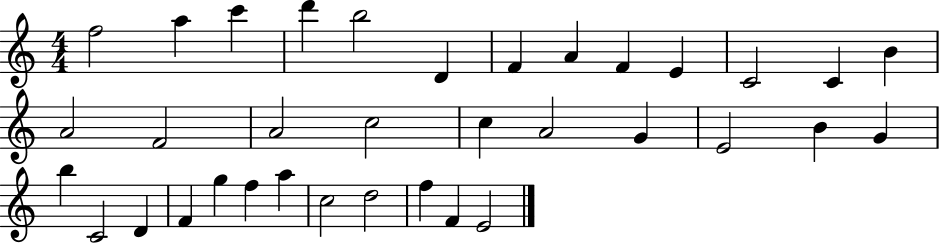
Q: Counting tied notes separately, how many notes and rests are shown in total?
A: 35